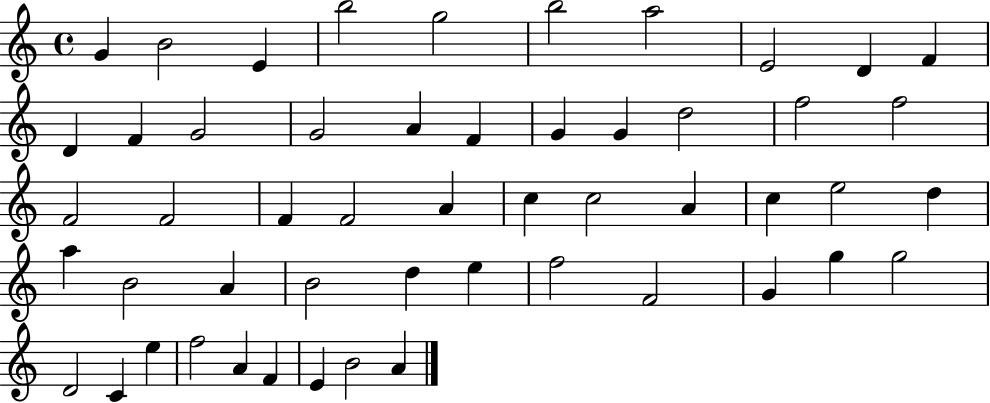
G4/q B4/h E4/q B5/h G5/h B5/h A5/h E4/h D4/q F4/q D4/q F4/q G4/h G4/h A4/q F4/q G4/q G4/q D5/h F5/h F5/h F4/h F4/h F4/q F4/h A4/q C5/q C5/h A4/q C5/q E5/h D5/q A5/q B4/h A4/q B4/h D5/q E5/q F5/h F4/h G4/q G5/q G5/h D4/h C4/q E5/q F5/h A4/q F4/q E4/q B4/h A4/q